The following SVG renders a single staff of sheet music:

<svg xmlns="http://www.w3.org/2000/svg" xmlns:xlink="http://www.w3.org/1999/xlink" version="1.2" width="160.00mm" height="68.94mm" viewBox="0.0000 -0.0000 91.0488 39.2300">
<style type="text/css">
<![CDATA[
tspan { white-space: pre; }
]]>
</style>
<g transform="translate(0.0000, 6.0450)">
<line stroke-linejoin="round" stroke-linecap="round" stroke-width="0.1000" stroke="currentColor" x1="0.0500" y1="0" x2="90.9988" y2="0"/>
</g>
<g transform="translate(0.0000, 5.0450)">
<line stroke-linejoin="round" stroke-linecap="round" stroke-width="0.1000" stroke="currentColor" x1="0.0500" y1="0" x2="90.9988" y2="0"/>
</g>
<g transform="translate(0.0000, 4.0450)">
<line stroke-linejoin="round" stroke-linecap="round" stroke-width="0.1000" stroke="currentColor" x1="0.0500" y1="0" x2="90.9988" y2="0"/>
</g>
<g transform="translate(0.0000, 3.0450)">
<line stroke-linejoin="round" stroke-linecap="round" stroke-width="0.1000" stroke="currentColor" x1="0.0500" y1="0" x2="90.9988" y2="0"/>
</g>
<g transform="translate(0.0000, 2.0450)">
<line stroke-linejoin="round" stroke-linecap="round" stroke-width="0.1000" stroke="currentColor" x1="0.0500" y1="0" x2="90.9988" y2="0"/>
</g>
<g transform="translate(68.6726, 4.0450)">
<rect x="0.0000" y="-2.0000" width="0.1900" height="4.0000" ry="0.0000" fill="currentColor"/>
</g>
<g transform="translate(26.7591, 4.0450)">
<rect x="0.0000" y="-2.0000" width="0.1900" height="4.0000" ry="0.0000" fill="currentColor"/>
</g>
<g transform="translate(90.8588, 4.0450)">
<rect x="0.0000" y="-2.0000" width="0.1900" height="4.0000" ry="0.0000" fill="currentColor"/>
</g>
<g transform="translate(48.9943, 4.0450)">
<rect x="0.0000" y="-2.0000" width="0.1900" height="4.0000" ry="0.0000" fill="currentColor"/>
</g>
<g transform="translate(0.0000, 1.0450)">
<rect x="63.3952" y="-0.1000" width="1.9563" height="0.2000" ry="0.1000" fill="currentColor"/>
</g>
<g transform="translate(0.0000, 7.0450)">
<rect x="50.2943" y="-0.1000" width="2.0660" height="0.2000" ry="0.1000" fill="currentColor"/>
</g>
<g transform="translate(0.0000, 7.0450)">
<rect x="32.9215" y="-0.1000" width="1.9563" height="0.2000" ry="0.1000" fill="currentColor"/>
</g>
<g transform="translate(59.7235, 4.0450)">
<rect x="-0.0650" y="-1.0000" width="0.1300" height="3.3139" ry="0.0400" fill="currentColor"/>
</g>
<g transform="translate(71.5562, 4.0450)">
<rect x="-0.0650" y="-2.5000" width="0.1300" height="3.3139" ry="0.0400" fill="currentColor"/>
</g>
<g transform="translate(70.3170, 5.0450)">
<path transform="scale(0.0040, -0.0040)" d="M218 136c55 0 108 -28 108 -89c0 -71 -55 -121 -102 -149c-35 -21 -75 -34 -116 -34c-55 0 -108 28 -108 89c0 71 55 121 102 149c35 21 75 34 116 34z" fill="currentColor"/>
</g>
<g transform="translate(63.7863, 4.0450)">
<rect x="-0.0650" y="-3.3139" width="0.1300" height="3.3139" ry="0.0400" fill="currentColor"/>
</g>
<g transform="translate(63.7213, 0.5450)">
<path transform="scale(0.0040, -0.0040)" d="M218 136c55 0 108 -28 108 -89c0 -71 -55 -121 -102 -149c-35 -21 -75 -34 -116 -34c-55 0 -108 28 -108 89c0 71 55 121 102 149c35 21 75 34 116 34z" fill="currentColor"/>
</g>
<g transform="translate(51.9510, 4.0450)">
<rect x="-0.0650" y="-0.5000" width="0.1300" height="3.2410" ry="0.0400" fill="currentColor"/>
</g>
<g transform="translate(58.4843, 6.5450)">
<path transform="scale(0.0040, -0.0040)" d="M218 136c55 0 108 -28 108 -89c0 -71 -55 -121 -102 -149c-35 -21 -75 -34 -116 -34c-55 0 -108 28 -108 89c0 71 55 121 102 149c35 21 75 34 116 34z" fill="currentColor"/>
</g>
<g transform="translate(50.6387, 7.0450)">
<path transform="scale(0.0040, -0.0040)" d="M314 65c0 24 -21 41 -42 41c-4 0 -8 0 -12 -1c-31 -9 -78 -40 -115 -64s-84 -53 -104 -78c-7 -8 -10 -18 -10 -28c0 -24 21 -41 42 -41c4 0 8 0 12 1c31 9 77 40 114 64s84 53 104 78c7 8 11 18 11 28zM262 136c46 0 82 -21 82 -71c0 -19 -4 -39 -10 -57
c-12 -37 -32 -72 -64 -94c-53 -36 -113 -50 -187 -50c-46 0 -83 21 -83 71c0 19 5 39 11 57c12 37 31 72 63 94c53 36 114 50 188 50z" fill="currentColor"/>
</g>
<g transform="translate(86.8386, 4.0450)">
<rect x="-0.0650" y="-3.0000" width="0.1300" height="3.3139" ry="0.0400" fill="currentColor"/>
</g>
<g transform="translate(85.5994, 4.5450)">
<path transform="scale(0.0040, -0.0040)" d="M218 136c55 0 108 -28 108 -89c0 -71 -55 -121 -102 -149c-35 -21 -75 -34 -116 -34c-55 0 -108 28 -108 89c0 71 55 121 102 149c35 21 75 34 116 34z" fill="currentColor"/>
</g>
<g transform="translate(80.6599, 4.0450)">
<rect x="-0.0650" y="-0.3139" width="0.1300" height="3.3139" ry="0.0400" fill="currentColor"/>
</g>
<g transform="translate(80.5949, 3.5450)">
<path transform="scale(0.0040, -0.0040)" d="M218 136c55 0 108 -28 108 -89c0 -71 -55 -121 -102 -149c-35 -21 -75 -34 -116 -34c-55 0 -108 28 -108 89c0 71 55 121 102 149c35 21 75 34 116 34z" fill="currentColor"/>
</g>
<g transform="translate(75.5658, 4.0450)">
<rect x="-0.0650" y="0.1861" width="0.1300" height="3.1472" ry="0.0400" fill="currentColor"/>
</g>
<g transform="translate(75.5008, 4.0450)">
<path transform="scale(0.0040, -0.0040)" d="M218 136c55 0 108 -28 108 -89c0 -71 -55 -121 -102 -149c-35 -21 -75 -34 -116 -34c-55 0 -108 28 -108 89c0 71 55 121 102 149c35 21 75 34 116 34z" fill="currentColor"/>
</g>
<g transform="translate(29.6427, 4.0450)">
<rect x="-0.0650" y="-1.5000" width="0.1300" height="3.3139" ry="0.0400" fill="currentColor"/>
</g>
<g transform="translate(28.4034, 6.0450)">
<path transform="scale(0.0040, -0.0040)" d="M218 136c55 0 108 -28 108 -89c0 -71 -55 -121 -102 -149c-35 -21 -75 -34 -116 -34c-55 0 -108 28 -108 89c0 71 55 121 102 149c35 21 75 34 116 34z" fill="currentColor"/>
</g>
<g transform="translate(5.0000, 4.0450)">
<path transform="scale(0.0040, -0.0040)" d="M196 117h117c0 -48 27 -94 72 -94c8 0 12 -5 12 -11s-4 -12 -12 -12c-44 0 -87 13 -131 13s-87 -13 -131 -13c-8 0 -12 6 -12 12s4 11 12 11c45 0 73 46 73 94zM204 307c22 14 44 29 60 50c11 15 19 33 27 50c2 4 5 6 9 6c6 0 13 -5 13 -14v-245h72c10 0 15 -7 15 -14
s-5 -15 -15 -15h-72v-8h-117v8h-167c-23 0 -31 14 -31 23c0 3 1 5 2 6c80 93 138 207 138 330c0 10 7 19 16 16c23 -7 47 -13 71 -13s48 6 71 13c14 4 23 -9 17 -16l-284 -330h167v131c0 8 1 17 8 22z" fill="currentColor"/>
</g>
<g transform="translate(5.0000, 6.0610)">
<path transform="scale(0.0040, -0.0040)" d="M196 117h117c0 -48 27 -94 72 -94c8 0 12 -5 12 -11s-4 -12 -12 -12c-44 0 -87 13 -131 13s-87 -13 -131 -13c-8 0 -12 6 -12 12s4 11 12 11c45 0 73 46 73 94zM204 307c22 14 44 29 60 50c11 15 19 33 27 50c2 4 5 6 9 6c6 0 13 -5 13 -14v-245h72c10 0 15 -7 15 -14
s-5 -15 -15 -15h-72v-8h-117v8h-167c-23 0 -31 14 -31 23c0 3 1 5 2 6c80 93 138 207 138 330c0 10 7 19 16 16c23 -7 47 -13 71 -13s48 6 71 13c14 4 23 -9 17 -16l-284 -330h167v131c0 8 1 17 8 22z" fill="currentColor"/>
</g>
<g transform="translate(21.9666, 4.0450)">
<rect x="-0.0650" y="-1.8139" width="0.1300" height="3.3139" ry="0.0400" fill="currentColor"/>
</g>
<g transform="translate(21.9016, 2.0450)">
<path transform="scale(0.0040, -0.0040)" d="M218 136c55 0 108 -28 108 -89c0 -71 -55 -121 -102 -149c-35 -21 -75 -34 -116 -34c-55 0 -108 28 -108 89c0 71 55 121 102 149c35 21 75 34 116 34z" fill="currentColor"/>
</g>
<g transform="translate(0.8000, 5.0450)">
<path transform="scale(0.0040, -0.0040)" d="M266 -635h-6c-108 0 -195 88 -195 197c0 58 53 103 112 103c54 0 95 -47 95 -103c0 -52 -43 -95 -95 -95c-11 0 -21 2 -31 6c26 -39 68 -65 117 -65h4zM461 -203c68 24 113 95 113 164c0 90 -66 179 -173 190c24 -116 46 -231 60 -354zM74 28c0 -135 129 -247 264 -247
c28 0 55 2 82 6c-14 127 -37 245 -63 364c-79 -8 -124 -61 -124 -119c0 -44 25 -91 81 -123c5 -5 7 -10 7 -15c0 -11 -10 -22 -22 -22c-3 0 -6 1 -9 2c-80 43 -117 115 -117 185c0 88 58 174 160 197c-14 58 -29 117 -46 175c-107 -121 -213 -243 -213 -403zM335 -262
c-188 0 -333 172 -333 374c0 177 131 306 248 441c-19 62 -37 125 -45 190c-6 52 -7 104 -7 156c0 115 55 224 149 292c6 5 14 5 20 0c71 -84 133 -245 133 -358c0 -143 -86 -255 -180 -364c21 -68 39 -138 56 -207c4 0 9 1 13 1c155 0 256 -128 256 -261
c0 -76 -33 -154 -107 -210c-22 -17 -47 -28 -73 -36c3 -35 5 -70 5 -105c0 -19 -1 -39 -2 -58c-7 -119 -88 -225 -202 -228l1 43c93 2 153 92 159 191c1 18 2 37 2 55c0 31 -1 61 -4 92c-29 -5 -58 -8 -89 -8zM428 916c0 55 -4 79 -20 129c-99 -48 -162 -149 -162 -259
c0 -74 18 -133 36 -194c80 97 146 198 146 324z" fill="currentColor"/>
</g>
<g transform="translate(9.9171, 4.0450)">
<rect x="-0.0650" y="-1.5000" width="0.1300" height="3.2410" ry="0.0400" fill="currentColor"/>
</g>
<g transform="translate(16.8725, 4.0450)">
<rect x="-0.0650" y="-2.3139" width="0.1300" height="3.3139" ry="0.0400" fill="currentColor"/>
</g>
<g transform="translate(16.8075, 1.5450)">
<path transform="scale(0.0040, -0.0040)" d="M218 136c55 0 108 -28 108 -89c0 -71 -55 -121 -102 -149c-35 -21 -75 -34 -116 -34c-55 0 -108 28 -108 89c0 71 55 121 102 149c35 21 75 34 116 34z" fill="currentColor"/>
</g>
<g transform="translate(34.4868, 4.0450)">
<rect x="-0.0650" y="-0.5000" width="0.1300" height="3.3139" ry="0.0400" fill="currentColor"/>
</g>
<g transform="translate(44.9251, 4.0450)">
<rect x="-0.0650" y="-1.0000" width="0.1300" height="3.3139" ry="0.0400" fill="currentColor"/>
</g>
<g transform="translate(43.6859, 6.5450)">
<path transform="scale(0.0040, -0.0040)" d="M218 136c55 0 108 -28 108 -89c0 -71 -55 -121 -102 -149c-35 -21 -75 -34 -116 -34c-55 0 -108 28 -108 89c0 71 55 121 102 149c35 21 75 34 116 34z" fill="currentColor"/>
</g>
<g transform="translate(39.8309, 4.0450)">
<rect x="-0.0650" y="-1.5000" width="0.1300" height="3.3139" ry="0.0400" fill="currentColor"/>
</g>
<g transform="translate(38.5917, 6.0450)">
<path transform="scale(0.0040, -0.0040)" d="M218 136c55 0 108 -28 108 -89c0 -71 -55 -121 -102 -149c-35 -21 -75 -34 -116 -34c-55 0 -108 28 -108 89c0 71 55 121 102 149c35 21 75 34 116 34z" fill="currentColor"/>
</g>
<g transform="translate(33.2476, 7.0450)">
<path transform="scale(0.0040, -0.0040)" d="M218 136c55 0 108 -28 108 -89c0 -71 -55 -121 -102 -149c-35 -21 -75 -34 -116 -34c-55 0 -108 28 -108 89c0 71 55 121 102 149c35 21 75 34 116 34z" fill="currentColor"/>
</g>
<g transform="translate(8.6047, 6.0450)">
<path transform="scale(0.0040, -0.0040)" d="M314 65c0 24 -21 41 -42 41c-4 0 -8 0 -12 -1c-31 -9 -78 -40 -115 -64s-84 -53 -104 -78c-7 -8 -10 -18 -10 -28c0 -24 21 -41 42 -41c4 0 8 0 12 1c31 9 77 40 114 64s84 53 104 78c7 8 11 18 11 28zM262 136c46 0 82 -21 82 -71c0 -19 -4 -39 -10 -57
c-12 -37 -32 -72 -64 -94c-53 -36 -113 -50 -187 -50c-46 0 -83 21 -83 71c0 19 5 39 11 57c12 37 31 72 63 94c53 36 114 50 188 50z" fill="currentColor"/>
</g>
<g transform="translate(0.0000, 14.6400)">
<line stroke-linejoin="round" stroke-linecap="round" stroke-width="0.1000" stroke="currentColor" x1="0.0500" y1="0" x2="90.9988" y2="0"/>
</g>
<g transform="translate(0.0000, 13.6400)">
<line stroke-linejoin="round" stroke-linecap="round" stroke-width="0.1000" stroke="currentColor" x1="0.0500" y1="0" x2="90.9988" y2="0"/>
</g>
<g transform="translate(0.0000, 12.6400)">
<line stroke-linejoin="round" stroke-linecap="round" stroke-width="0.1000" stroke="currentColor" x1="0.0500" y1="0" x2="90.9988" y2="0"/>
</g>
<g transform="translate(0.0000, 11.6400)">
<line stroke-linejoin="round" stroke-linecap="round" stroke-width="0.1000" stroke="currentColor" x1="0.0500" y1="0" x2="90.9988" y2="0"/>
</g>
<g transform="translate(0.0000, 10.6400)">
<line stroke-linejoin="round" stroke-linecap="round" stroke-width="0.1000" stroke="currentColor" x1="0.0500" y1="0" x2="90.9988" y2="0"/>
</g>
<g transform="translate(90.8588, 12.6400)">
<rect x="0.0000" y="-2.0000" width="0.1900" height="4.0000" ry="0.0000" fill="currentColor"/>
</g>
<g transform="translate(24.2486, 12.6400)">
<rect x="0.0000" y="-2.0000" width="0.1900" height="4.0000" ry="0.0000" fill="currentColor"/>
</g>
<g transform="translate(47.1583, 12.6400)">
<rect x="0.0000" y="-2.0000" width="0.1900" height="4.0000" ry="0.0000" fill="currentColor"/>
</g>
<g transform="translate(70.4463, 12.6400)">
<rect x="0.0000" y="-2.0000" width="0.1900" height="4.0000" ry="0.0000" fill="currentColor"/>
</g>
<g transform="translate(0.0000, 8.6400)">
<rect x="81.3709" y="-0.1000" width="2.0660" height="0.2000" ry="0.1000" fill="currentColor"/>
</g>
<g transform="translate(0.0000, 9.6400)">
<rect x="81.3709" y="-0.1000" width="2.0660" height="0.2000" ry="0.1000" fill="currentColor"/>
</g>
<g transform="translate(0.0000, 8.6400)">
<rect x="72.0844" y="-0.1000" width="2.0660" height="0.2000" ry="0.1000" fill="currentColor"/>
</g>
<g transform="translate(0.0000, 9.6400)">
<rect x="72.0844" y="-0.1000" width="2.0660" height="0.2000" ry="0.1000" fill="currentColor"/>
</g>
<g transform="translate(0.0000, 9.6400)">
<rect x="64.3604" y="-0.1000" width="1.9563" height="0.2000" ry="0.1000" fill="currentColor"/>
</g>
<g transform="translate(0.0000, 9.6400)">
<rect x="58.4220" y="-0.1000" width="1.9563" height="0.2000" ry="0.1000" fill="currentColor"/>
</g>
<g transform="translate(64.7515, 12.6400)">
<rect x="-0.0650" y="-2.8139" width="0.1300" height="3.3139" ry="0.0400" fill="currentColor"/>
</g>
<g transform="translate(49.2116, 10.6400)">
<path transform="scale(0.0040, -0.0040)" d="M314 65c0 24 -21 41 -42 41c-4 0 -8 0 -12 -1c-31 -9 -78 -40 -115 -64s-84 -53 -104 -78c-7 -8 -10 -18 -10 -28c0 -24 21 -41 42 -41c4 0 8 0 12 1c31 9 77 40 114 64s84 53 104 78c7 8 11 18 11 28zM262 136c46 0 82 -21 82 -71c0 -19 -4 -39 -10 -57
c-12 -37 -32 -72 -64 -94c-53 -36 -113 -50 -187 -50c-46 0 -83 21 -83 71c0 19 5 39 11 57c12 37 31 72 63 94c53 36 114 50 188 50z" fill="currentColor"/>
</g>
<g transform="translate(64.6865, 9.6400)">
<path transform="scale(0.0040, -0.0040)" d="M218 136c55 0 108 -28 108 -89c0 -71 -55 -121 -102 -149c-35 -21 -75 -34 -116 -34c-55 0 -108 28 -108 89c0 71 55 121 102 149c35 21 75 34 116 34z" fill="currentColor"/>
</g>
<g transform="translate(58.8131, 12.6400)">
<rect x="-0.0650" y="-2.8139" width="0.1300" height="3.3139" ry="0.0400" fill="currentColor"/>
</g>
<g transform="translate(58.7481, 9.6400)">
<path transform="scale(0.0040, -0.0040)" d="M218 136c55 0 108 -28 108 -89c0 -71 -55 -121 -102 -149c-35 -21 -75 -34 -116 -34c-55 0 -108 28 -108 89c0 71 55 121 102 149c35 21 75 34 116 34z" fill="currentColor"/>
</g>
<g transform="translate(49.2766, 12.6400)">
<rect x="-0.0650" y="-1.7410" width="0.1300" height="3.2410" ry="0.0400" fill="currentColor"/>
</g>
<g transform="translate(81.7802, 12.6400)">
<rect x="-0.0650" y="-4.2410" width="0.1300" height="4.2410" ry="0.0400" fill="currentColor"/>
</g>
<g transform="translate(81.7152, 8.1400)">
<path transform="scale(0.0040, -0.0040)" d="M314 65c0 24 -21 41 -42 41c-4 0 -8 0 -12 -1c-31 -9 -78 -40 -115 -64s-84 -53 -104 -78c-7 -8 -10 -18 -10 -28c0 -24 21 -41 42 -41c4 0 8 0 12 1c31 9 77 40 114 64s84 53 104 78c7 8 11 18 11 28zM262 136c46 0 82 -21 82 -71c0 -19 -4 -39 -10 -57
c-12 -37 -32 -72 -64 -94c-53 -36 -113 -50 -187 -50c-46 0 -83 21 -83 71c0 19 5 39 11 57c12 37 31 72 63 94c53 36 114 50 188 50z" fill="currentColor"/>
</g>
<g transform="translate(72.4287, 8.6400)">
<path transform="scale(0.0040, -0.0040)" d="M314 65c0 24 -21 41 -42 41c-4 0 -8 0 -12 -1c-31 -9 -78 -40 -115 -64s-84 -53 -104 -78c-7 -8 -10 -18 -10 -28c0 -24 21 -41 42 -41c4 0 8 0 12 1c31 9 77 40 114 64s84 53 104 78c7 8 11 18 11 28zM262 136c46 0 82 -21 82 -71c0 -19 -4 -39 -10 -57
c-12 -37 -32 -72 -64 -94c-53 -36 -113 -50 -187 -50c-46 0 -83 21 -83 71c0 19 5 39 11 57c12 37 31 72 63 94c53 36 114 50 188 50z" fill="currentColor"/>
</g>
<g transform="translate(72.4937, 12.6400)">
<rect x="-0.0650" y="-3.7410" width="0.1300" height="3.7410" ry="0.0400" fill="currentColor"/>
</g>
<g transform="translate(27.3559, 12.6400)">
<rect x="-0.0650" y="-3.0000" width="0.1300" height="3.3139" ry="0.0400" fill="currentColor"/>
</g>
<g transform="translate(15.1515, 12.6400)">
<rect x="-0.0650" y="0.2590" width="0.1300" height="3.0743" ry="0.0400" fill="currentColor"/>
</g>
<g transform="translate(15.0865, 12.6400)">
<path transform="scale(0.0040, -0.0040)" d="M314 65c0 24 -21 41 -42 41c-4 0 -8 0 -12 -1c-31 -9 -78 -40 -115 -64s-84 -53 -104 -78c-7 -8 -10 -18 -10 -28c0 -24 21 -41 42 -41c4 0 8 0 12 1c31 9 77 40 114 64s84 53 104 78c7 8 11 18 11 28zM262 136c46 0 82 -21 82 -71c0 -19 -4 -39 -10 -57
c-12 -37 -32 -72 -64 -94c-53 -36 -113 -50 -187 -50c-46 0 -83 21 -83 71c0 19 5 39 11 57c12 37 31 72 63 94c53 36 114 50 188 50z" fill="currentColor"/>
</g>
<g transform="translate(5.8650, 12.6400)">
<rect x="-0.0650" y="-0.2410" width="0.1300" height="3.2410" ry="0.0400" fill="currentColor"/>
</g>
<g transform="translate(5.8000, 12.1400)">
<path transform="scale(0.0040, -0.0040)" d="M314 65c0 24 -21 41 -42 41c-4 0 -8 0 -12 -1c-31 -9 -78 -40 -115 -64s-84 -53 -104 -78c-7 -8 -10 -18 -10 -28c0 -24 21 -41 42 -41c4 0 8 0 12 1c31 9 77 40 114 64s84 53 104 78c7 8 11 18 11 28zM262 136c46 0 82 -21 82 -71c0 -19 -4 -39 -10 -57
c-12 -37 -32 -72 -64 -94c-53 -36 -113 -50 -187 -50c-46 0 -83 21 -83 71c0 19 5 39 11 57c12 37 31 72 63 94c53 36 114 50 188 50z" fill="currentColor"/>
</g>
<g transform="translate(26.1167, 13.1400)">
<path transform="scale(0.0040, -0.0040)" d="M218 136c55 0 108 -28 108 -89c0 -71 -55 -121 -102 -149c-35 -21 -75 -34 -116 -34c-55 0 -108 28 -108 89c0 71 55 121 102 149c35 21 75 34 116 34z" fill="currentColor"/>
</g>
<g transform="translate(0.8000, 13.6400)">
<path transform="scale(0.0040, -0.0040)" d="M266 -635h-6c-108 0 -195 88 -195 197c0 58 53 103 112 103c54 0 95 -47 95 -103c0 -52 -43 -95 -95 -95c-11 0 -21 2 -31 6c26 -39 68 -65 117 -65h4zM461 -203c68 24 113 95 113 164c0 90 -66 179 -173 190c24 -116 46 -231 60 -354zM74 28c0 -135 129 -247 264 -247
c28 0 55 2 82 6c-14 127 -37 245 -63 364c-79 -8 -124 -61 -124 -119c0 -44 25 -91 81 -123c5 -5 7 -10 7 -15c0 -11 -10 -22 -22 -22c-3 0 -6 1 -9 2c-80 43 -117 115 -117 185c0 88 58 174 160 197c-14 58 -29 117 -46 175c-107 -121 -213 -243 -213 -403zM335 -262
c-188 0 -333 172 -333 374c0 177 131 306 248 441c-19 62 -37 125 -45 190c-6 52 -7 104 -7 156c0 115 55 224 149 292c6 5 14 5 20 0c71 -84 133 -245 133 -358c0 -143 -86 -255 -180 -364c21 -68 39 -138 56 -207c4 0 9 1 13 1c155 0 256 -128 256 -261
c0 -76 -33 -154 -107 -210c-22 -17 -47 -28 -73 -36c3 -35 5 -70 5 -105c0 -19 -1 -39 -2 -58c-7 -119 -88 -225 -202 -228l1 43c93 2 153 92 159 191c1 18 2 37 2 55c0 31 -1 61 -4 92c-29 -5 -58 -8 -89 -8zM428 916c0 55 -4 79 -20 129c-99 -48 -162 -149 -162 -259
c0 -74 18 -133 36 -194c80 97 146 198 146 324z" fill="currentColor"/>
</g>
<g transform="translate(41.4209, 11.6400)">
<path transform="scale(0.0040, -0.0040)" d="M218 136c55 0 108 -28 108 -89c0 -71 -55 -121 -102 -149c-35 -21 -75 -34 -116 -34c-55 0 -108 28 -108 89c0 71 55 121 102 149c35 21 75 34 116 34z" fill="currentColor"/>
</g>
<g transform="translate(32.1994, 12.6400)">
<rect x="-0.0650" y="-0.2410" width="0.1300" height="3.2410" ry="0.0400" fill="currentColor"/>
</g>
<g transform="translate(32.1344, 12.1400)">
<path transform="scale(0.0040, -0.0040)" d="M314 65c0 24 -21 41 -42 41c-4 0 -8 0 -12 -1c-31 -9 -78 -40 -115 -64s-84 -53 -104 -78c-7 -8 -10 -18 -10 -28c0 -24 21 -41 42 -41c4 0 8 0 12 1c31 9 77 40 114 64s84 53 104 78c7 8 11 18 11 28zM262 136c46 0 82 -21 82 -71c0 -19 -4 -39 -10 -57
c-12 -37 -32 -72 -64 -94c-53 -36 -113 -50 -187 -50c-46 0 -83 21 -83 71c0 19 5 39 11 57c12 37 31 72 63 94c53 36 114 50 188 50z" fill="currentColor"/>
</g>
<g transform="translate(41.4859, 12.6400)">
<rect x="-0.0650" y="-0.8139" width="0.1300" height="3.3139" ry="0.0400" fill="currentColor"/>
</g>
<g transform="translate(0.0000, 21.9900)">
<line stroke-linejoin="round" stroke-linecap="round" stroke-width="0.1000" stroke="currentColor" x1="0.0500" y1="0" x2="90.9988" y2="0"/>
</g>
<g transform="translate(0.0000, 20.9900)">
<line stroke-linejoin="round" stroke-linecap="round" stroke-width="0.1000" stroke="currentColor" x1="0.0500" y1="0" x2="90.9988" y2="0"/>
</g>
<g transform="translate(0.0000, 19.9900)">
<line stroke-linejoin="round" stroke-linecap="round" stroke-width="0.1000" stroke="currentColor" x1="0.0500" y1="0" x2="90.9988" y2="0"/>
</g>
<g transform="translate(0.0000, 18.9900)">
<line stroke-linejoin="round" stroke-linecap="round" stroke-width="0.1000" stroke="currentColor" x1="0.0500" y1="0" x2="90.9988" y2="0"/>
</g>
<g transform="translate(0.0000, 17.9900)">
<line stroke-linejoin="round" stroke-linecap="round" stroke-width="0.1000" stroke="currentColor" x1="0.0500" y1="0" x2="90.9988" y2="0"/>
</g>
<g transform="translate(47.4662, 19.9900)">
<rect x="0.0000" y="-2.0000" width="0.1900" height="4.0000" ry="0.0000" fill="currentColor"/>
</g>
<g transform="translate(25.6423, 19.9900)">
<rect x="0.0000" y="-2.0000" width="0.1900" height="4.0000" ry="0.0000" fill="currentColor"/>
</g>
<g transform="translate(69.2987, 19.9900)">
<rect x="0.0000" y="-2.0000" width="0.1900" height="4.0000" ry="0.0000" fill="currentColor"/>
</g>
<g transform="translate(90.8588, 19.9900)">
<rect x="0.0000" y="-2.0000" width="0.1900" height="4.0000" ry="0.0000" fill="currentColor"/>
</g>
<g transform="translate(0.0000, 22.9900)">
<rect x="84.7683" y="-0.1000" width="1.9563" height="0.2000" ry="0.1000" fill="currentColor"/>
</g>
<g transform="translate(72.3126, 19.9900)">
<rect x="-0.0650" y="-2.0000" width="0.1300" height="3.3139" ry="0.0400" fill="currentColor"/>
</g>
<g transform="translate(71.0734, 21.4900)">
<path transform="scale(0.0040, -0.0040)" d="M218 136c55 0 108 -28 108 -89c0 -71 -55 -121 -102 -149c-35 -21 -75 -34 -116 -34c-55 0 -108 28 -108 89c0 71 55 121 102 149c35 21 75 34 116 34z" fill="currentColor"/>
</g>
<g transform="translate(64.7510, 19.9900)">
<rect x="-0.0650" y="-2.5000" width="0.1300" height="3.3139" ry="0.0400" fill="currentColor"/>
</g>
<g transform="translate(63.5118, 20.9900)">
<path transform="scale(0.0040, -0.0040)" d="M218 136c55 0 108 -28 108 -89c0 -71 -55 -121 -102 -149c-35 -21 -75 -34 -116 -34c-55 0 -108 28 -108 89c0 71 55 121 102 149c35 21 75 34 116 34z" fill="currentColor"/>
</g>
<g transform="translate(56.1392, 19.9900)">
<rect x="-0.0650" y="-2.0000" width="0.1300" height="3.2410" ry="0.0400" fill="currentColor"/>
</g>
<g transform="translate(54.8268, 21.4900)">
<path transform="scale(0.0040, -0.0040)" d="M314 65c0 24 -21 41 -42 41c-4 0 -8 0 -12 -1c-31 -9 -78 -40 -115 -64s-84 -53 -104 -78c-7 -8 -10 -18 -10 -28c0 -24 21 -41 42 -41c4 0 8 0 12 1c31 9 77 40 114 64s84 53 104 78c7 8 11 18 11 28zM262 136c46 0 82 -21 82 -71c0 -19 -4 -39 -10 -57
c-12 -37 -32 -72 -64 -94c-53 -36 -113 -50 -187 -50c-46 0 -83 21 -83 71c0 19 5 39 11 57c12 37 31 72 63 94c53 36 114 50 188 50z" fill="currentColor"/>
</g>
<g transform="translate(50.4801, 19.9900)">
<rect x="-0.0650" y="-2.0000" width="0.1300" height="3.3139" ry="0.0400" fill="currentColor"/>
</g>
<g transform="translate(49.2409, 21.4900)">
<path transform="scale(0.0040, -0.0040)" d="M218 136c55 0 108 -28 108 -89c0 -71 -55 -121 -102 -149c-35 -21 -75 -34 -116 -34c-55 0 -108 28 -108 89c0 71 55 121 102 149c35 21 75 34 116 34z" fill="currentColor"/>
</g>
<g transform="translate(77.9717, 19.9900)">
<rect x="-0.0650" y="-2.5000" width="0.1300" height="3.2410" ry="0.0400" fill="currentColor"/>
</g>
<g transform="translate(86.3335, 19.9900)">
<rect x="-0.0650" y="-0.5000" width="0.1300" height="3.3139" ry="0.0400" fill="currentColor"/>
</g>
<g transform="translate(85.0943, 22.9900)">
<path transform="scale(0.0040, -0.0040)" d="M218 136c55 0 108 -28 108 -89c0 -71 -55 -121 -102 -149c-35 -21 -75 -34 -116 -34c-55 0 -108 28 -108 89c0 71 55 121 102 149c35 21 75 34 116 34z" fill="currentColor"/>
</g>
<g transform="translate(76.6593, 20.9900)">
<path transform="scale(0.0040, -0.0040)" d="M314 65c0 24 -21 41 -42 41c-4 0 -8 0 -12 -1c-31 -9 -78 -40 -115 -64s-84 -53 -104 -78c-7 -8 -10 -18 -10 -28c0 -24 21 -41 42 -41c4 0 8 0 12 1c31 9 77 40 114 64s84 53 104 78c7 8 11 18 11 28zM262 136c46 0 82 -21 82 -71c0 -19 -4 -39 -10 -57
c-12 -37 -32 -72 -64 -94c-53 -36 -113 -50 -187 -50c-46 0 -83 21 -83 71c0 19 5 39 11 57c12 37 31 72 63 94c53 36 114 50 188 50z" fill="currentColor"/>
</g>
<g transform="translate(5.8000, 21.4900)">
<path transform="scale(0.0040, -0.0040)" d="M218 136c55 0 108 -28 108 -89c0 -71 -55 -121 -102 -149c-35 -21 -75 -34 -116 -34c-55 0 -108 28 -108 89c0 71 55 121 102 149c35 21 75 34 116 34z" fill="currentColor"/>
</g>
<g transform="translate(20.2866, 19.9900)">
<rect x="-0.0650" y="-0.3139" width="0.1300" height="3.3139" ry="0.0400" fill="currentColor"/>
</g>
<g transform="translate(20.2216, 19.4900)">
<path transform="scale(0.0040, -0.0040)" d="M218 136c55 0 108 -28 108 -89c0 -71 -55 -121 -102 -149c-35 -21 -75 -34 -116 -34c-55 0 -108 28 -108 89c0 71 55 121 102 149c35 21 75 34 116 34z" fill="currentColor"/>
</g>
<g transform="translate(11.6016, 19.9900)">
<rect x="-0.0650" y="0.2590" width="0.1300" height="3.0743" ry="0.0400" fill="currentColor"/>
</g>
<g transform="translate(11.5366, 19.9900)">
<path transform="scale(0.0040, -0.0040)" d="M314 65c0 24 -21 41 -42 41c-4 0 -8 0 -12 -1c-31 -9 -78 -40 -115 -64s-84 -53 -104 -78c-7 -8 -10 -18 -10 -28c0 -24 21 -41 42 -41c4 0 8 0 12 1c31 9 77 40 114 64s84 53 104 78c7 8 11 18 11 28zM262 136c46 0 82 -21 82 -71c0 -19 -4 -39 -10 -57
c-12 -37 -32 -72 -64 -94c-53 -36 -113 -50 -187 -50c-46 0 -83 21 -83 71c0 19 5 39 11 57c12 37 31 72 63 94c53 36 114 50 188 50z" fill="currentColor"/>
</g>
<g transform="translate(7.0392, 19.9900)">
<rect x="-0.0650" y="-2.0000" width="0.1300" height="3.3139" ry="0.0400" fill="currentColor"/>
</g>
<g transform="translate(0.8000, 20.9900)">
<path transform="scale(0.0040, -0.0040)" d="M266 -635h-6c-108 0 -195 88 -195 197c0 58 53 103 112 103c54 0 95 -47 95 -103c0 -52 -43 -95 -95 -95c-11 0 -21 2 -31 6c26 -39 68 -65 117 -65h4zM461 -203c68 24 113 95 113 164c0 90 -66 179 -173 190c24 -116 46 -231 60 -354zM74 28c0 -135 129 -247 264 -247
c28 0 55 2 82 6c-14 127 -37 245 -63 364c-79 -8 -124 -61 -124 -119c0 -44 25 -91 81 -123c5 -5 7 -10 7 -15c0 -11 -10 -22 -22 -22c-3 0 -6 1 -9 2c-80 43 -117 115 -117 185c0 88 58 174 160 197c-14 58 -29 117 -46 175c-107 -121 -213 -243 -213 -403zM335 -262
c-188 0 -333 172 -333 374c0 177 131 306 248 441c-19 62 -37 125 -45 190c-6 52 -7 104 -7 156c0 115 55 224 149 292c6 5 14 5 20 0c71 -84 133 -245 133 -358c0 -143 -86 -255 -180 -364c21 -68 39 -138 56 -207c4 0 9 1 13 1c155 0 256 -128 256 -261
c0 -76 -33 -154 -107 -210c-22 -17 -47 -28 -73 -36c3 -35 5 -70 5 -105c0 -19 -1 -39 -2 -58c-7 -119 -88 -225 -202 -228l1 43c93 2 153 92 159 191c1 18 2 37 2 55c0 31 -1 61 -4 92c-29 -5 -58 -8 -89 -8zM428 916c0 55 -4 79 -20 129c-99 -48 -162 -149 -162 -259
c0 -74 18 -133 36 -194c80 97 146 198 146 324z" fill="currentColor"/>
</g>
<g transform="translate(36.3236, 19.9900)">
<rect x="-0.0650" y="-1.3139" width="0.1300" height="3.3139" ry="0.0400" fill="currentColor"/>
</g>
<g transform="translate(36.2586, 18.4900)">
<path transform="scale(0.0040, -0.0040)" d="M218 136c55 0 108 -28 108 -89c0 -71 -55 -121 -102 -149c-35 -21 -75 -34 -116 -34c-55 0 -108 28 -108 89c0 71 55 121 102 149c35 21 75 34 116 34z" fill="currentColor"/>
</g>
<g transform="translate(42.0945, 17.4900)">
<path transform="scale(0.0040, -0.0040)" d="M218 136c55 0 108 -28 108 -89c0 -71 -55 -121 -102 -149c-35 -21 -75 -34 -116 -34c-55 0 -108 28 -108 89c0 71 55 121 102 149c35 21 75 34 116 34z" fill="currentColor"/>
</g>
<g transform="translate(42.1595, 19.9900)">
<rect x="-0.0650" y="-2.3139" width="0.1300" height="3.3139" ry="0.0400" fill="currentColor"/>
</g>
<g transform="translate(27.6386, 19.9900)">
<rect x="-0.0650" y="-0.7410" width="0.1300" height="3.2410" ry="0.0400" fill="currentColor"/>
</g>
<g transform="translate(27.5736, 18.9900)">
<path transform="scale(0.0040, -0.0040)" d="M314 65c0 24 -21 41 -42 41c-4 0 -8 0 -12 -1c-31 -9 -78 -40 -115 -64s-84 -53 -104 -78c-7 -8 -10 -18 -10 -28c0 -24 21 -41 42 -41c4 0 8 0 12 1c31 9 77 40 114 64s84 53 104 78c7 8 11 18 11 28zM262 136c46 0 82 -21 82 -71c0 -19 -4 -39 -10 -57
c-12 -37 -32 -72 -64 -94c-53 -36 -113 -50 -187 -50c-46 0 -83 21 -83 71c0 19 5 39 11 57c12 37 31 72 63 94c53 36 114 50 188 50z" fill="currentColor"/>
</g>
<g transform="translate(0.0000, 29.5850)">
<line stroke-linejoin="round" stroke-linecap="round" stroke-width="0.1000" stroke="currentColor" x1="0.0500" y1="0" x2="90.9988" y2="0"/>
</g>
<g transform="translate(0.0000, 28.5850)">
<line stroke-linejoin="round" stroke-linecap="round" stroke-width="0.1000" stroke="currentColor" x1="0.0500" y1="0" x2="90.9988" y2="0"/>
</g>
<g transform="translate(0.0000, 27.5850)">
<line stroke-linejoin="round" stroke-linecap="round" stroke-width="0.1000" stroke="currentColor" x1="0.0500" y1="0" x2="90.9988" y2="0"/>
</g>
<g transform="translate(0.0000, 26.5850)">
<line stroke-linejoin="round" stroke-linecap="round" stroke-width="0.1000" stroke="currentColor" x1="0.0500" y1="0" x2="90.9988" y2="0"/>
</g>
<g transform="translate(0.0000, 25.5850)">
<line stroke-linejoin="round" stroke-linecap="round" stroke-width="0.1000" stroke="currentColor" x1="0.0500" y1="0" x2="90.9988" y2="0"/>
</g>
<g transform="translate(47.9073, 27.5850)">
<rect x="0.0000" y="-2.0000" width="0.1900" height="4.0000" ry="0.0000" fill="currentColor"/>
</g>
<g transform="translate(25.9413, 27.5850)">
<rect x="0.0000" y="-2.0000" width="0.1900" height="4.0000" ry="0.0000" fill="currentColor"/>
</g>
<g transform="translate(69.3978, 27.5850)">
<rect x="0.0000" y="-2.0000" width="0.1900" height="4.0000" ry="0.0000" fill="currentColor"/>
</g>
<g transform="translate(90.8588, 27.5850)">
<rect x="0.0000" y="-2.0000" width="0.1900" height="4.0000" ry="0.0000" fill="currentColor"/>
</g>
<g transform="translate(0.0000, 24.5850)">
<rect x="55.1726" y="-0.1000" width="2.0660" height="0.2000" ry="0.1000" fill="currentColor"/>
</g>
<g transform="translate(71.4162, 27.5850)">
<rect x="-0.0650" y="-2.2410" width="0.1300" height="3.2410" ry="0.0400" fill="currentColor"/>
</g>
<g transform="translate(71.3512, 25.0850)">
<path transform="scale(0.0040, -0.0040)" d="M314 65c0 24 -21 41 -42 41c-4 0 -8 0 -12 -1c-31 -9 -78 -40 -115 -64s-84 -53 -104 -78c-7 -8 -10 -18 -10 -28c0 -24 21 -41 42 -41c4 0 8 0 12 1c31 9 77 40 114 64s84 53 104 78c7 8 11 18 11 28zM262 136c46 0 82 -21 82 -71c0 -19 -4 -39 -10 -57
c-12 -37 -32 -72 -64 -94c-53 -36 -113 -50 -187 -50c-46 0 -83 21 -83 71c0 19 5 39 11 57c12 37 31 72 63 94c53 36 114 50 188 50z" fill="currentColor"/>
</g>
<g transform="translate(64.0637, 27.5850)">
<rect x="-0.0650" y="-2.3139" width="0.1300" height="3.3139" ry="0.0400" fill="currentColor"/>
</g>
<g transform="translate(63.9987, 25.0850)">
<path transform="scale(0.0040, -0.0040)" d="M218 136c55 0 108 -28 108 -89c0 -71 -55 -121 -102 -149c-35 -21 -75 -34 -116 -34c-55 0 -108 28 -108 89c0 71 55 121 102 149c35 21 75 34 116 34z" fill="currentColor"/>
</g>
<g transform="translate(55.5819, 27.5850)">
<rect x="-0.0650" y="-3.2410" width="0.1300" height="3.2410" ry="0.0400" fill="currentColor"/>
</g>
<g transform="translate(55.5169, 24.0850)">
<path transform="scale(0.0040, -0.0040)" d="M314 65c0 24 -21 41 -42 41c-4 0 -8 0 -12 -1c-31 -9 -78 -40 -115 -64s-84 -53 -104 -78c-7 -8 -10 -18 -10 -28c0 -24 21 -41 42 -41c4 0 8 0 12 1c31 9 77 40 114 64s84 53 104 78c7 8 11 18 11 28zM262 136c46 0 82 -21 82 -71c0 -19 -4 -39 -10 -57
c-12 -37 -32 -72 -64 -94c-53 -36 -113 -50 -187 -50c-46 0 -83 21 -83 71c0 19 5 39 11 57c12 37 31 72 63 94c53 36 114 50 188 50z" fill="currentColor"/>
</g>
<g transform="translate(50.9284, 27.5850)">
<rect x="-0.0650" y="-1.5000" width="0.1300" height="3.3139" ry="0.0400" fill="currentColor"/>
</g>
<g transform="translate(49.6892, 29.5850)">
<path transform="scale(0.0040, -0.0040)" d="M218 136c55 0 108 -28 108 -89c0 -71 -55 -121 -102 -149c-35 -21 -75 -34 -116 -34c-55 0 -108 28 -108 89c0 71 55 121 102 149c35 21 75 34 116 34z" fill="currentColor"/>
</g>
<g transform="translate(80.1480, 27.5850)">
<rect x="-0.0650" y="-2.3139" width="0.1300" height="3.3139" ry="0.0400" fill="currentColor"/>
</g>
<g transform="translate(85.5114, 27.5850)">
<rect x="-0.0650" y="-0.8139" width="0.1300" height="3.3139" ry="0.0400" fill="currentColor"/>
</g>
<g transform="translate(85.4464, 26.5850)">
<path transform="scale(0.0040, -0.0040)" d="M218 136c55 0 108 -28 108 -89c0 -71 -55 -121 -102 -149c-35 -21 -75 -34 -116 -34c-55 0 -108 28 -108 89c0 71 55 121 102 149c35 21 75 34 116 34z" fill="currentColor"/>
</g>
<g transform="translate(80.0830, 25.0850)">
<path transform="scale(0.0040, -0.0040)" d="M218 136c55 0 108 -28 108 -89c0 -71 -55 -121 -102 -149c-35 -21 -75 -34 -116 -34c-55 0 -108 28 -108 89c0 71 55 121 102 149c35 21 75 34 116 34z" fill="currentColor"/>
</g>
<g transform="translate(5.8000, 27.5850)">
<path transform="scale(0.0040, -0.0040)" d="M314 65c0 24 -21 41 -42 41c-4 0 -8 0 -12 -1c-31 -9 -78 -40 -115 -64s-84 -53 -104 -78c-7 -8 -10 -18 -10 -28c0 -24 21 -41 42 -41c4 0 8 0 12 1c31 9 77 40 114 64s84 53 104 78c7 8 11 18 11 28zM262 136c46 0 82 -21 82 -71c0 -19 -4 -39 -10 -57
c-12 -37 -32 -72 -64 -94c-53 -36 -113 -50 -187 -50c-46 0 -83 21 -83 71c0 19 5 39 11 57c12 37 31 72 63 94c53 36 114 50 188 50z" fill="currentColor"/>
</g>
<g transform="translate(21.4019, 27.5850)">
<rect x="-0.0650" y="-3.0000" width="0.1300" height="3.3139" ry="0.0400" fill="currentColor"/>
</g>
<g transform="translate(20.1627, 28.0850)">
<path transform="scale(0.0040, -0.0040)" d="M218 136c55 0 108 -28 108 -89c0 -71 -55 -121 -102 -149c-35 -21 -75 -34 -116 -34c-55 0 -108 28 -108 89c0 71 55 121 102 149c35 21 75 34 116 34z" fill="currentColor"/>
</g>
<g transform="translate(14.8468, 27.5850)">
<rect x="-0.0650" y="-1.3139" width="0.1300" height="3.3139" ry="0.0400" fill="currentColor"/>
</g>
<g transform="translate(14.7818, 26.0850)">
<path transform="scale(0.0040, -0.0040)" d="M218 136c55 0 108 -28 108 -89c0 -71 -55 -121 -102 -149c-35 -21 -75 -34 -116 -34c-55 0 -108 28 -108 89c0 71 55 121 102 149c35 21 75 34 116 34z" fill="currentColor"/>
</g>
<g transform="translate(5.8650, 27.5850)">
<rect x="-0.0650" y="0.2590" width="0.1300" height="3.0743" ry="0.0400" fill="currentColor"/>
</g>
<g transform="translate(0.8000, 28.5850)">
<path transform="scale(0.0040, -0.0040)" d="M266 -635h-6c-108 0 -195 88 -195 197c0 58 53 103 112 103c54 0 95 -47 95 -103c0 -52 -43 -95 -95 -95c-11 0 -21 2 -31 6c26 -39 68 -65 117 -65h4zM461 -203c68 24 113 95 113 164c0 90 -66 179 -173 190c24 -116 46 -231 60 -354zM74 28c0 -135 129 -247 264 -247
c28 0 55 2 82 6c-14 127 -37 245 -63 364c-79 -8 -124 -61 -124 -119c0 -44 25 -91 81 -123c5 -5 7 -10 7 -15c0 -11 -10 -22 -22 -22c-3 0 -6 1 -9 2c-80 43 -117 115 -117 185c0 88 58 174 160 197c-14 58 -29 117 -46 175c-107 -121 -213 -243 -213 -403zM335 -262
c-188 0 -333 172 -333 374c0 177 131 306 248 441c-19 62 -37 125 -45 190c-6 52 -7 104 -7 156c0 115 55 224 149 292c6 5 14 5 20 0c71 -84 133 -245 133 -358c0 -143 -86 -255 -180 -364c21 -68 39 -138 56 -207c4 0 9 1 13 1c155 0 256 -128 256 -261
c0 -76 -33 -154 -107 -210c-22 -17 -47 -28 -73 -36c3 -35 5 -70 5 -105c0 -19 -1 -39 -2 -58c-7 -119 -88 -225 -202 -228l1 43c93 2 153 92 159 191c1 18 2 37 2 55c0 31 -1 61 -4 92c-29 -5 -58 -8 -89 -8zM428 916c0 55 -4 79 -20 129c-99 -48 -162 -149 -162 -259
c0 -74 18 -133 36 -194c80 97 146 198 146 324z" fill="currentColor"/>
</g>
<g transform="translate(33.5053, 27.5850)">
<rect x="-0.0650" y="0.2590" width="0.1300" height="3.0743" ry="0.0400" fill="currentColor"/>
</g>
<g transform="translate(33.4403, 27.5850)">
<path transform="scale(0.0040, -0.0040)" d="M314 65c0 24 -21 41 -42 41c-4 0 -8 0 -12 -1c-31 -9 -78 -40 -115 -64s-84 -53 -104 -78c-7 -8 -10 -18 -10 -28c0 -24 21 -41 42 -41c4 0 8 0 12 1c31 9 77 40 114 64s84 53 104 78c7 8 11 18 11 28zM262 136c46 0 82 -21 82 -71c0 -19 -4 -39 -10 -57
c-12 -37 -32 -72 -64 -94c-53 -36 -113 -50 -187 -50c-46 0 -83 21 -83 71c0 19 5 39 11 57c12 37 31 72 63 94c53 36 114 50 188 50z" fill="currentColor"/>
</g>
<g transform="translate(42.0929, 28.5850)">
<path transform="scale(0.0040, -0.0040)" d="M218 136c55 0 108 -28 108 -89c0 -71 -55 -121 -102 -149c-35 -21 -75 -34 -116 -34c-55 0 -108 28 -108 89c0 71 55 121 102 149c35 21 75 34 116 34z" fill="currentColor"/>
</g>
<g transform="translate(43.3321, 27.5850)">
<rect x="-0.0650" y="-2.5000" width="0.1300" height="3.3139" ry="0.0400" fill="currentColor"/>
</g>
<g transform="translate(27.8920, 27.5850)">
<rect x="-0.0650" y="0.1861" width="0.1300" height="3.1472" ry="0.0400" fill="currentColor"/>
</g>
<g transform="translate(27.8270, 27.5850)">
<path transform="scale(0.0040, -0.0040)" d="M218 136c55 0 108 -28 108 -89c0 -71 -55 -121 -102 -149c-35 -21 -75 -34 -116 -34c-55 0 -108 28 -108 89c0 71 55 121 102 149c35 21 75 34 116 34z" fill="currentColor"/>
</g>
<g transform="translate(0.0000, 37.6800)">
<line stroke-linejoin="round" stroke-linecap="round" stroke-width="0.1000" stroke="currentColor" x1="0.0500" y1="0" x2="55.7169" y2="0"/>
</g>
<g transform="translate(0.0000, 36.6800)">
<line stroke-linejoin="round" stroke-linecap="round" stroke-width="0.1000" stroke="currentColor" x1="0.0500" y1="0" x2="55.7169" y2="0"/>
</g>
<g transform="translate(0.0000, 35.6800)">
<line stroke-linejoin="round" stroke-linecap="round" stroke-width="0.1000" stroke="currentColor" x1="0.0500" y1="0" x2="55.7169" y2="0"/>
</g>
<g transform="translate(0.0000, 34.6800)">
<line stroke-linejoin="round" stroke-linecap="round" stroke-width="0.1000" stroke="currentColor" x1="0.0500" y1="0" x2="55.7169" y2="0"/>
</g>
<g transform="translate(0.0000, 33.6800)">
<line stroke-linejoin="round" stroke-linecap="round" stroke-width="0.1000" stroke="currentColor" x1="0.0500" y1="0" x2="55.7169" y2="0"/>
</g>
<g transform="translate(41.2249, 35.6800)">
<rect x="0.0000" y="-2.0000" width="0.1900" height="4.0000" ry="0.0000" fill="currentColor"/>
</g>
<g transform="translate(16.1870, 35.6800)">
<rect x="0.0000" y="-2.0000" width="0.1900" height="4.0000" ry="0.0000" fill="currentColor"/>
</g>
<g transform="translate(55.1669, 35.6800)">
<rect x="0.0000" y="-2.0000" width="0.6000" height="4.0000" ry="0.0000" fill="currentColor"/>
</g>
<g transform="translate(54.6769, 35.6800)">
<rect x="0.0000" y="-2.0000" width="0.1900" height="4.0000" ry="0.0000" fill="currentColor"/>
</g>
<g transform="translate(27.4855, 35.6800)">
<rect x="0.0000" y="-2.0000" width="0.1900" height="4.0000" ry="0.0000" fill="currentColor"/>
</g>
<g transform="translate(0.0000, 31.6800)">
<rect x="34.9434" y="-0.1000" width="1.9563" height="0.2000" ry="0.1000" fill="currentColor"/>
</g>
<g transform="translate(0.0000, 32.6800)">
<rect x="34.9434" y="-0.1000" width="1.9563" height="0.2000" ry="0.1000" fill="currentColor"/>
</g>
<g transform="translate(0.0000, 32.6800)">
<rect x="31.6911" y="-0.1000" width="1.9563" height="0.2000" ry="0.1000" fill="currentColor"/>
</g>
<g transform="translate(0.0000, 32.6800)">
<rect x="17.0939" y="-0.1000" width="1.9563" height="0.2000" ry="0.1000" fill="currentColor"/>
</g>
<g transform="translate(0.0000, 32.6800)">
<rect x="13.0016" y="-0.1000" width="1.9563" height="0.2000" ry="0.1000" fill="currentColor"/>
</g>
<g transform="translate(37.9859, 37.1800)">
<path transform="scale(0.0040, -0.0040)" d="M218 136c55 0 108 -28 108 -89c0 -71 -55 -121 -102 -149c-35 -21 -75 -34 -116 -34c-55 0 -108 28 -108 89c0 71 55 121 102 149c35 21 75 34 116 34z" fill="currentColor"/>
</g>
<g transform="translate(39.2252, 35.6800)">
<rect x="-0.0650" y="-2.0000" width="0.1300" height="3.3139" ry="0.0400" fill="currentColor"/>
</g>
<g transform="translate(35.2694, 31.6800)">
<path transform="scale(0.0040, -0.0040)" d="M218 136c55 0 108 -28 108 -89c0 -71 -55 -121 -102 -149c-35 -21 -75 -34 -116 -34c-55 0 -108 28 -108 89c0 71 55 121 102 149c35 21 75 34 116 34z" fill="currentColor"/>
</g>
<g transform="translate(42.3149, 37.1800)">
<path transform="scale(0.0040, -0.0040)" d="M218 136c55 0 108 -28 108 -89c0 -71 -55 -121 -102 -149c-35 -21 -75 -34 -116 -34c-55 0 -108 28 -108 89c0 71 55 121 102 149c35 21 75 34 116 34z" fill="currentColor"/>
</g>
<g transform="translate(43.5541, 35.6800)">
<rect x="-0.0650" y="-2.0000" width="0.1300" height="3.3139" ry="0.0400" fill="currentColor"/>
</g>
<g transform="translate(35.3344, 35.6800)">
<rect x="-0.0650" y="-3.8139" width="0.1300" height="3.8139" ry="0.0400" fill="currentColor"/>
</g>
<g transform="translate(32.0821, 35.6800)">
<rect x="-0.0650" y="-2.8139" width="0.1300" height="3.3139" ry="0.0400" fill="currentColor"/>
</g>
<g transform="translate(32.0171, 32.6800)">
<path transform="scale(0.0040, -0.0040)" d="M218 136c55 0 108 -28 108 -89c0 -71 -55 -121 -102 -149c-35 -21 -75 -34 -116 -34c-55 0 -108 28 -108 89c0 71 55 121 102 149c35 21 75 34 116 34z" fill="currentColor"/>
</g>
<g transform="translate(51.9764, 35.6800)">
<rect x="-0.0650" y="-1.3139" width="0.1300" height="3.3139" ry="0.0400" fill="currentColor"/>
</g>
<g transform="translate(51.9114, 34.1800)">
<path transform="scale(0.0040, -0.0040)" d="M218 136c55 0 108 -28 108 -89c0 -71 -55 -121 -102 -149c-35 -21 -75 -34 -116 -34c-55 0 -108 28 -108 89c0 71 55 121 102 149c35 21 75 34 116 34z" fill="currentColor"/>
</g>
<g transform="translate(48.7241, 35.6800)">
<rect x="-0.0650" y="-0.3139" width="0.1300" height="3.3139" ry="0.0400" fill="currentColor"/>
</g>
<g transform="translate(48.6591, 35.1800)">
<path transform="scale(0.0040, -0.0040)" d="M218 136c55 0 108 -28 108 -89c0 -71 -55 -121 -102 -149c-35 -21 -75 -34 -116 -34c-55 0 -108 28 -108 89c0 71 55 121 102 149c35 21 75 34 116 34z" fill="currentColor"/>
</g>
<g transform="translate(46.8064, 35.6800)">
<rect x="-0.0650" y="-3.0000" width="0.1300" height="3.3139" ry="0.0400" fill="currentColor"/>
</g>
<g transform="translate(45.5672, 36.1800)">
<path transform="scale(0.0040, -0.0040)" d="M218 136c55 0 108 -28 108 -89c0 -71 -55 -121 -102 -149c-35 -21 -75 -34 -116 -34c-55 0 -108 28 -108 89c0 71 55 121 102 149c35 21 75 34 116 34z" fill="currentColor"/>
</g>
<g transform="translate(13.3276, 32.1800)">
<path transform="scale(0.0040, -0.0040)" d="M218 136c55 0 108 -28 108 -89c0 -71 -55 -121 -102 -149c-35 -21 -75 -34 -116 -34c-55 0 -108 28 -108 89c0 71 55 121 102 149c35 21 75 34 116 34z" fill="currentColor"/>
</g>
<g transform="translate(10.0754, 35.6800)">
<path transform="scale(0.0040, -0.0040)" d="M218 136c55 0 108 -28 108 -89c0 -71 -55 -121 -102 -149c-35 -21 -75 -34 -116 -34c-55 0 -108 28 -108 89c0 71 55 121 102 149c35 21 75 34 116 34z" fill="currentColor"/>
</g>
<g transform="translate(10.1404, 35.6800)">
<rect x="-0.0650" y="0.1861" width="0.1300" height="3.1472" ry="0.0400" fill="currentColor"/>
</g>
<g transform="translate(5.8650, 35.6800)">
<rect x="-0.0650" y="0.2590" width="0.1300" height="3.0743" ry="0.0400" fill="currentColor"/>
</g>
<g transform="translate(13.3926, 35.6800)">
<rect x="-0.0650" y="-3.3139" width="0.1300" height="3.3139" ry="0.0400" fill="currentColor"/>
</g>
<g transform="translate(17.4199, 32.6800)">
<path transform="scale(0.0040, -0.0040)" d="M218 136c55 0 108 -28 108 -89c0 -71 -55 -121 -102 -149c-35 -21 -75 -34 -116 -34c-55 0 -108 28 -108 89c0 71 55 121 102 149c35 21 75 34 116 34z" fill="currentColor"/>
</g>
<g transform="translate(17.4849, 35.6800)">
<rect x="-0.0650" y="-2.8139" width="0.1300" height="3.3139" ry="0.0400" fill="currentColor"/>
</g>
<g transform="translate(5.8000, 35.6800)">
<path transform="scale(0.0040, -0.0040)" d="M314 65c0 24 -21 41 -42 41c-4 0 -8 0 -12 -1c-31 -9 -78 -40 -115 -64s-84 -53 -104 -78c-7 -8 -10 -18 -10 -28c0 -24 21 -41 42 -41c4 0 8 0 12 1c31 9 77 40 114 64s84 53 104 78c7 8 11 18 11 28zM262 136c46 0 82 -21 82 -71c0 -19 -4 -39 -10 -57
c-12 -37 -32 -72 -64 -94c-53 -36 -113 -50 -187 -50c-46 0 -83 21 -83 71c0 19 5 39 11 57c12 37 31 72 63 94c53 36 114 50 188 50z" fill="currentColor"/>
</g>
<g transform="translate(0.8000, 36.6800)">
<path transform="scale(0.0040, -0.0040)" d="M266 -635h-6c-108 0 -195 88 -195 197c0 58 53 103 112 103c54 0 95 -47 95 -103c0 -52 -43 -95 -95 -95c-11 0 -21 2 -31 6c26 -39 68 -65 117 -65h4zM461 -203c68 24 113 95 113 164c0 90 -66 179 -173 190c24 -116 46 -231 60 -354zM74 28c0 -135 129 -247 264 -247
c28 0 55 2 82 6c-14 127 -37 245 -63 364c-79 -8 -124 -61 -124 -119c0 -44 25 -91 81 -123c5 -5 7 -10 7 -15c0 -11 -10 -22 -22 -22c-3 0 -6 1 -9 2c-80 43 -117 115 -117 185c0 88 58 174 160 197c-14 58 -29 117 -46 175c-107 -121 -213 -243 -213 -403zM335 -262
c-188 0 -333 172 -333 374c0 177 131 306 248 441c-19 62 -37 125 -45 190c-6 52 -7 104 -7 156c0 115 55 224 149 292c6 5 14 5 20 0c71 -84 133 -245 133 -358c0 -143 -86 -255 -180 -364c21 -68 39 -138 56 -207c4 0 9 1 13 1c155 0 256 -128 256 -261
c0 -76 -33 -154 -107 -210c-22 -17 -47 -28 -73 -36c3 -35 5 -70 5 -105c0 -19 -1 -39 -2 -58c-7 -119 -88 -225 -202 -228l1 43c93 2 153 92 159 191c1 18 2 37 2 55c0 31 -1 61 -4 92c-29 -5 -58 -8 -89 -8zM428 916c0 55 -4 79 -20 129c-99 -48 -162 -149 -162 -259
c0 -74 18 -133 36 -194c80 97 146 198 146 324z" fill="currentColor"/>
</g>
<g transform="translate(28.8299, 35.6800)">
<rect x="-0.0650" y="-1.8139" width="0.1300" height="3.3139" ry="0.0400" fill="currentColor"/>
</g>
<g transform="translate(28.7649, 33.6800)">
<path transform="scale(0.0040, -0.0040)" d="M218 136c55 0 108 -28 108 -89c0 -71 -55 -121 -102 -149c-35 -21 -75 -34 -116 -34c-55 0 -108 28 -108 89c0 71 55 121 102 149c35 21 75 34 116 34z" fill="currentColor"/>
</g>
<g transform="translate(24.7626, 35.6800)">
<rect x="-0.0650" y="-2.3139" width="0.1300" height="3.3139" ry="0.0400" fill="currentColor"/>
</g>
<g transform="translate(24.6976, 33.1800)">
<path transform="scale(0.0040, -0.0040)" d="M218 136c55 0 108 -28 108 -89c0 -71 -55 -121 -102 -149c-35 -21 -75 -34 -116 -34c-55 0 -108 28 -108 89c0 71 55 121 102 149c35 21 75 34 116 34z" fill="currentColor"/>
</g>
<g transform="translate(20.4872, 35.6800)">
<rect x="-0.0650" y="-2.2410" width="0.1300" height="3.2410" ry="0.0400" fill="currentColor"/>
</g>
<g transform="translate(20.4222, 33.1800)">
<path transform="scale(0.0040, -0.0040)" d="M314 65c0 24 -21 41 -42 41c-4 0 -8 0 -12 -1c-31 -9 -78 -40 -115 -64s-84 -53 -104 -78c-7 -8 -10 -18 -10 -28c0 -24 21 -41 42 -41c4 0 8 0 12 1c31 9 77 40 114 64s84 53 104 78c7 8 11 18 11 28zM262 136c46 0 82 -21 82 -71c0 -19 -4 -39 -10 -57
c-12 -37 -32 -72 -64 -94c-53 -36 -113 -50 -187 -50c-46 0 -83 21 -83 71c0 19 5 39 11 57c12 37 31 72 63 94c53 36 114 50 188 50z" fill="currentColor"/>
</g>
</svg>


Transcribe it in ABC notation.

X:1
T:
M:4/4
L:1/8
K:C
E4 g2 f2 | E2 C2 E2 D2 | C4 D2 b2 | G2 B2 c2 A2 |
c4 B4 | A2 c4 d2 | f4 a2 a2 | c'4 d'4 |
F2 B4 c2 | d4 e2 g2 | F2 F4 G2 | F2 G4 C2 |
B4 e2 A2 | B2 B4 G2 | E2 b4 g2 | g4 g2 d2 |
B4 B2 b2 | a2 g4 g2 | f2 a2 c'2 F2 | F2 A2 c2 e2 |]